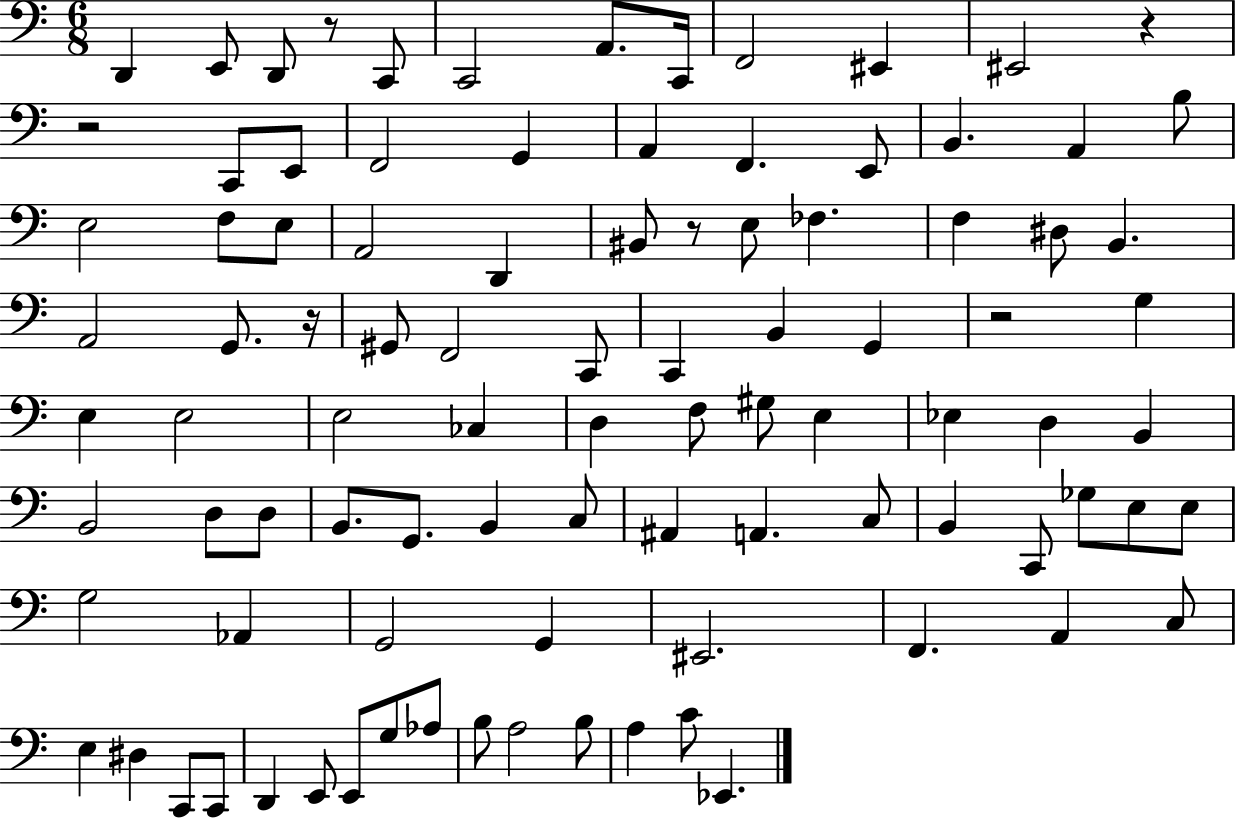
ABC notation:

X:1
T:
M:6/8
L:1/8
K:C clef=bass
D,,2 E,, D,, z C,, | C,,4 A,,3/2 C,,/2 | F,,4 ^E,,2 | ^E,,4 z2 |
z4 C,, E,, | F,,4 G,,2 | A,,2 F,,3 E,, | B,,3 A,,2 B, |
E,4 F, E, | A,,4 D,,2 | ^B,, z E, _F,3 | F,2 ^D, B,,3 |
A,,4 G,,3/2 z/2 | ^G,, F,,4 C,, | C,,2 B,,2 G,,2 | z4 G,2 |
E,2 E,4 | E,4 _C,2 | D,2 F, ^G, E,2 | _E,2 D,2 B,,2 |
B,,4 D, D, | B,,3/2 G,,3/2 B,,2 C, | ^A,,2 =A,,3 C, | B,,2 C,, _G, E, E, |
G,4 _A,,2 | G,,4 G,,2 | ^E,,6 | F,,3 A,,2 C, |
E,2 ^D,2 C,, C,, | D,,2 E,, E,, G, _A, | B, A,4 B, | A,2 C _E,,3 |]